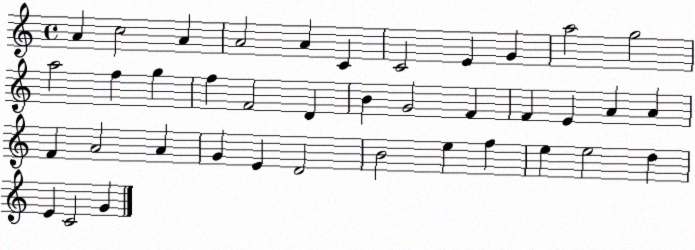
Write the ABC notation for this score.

X:1
T:
M:C
L:1/8
K:C
A2 c4 A2 | A4 A2 C2 | C4 E2 G2 | a4 g4 |
a4 f2 g2 | f2 F4 D2 | B2 G4 F2 | F2 E2 A2 A2 |
F2 A4 A2 | G2 E2 D4 | B4 e2 f2 | e2 e4 d2 |
E2 C4 G2 |]